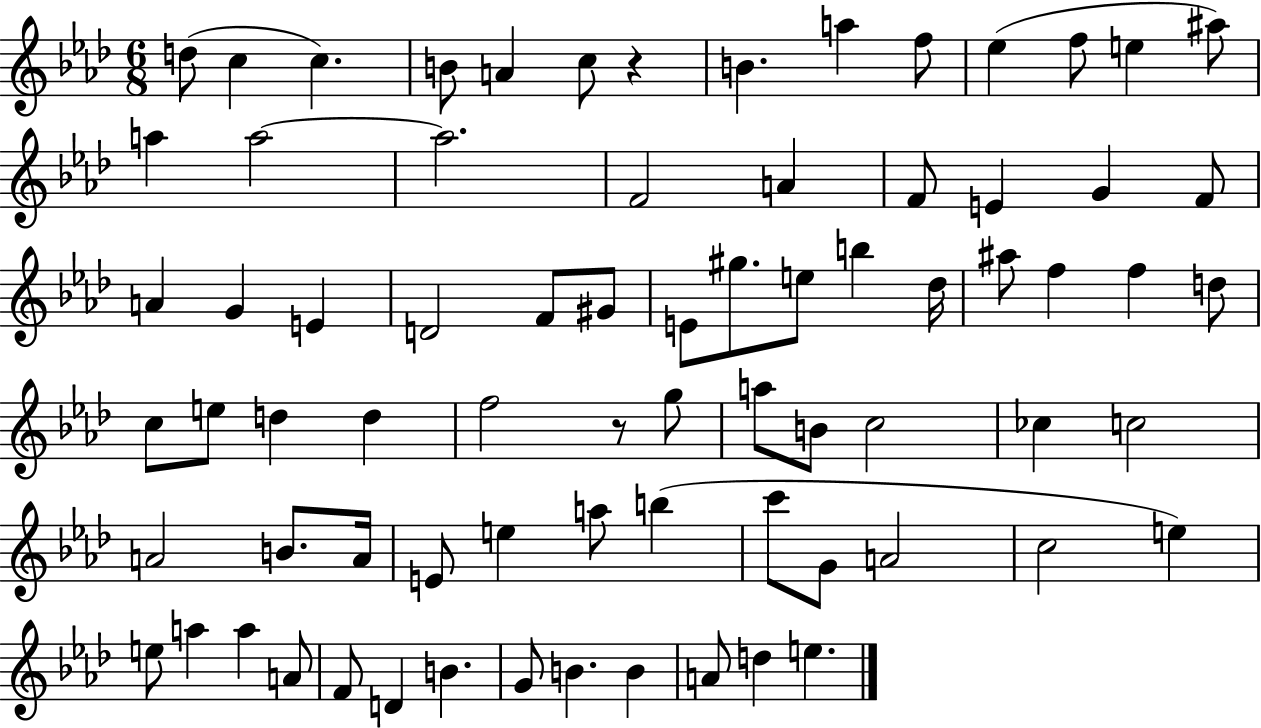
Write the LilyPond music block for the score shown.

{
  \clef treble
  \numericTimeSignature
  \time 6/8
  \key aes \major
  d''8( c''4 c''4.) | b'8 a'4 c''8 r4 | b'4. a''4 f''8 | ees''4( f''8 e''4 ais''8) | \break a''4 a''2~ | a''2. | f'2 a'4 | f'8 e'4 g'4 f'8 | \break a'4 g'4 e'4 | d'2 f'8 gis'8 | e'8 gis''8. e''8 b''4 des''16 | ais''8 f''4 f''4 d''8 | \break c''8 e''8 d''4 d''4 | f''2 r8 g''8 | a''8 b'8 c''2 | ces''4 c''2 | \break a'2 b'8. a'16 | e'8 e''4 a''8 b''4( | c'''8 g'8 a'2 | c''2 e''4) | \break e''8 a''4 a''4 a'8 | f'8 d'4 b'4. | g'8 b'4. b'4 | a'8 d''4 e''4. | \break \bar "|."
}